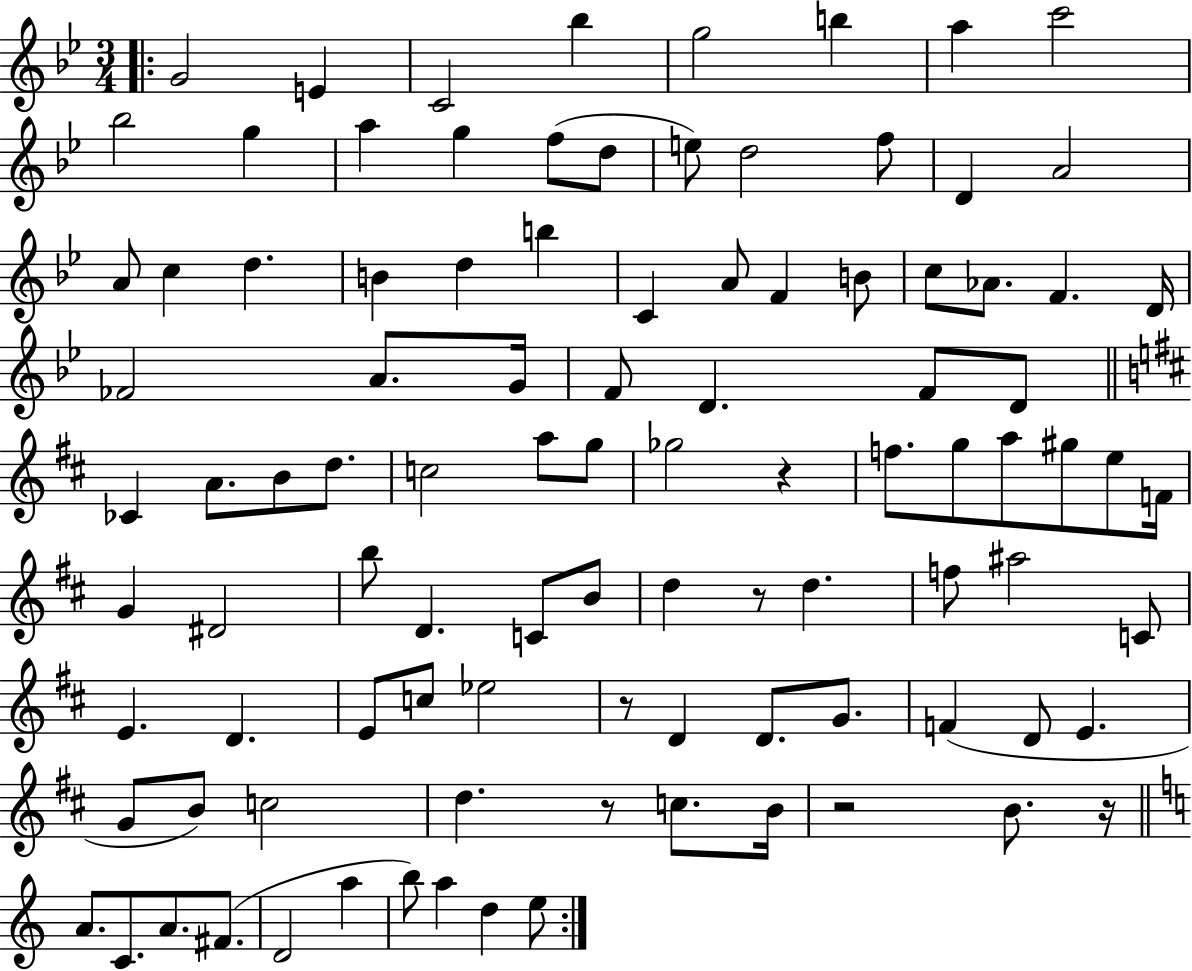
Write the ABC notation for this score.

X:1
T:
M:3/4
L:1/8
K:Bb
|: G4 =E2 | C4 b2 | g4 =b2 | a2 c'4 |
b4 g2 | a2 g2 (f d | =e) d4 f | D2 A4 |
A c2 d3 | =B2 d2 =b2 | C2 A F2 =B | c _A3/2 F3 D/2 |
_F4 A3/2 G/2 | F D3 F D ||
K:D
_C2 A3/2 B d3/2 | =c4 a g | _g4 z2 | =f3/2 g a ^g e =F/2 |
G2 ^D4 | b D3 =C B | d2 z d3 | =f ^a4 =C |
E3 D3 | E =c _e4 | z D2 D3/2 G3/2 | (=F2 D E3 |
G B) =c4 | d3 z =c3/2 B/2 | z4 B3/2 z/2 ||
K:Am
A3/2 C3/2 A3/2 (^F3/2 | D4 a2 | b) a2 d2 e :|